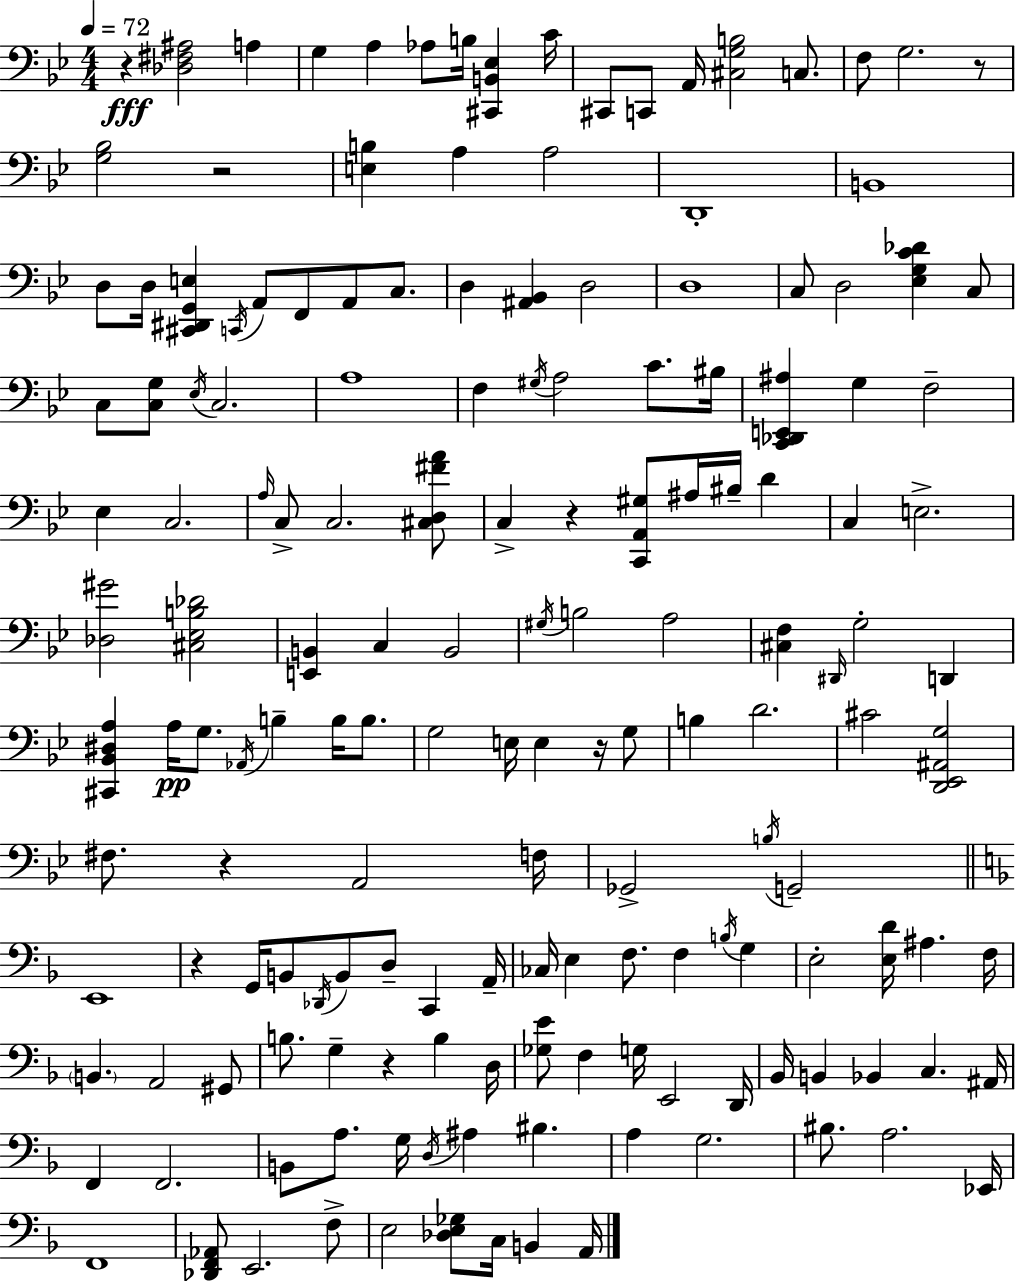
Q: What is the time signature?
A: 4/4